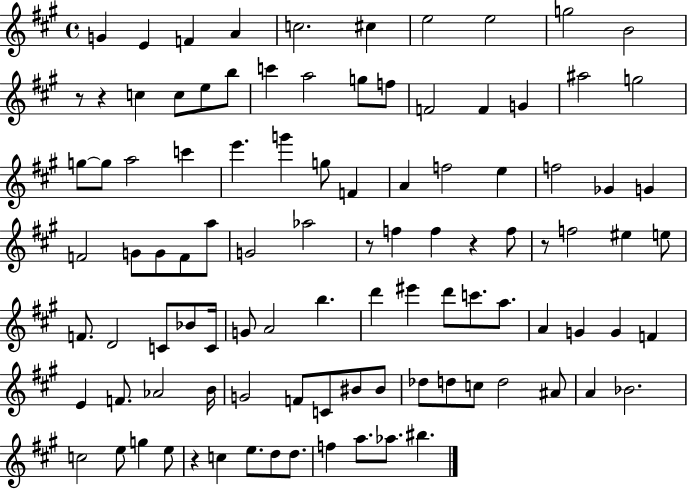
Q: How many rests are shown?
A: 6